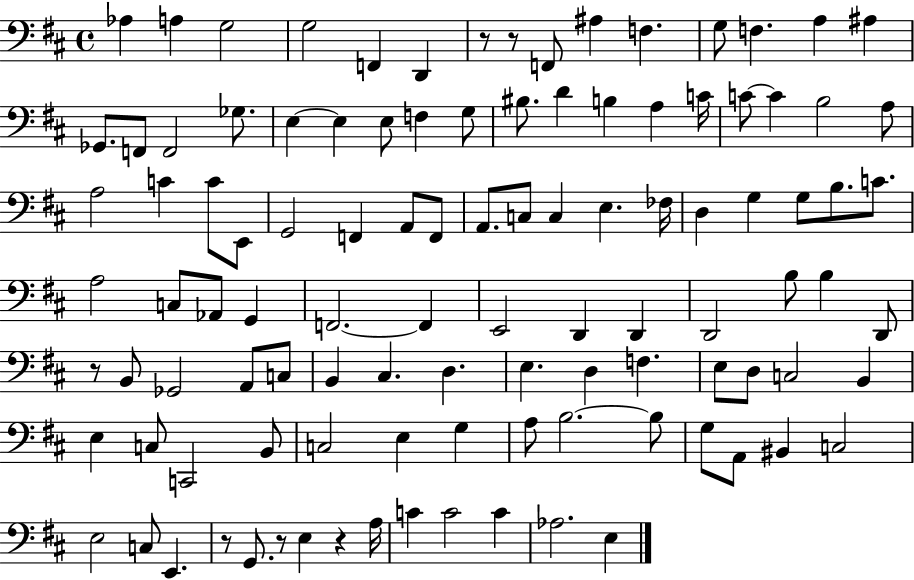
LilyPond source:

{
  \clef bass
  \time 4/4
  \defaultTimeSignature
  \key d \major
  aes4 a4 g2 | g2 f,4 d,4 | r8 r8 f,8 ais4 f4. | g8 f4. a4 ais4 | \break ges,8. f,8 f,2 ges8. | e4~ e4 e8 f4 g8 | bis8. d'4 b4 a4 c'16 | c'8~ c'4 b2 a8 | \break a2 c'4 c'8 e,8 | g,2 f,4 a,8 f,8 | a,8. c8 c4 e4. fes16 | d4 g4 g8 b8. c'8. | \break a2 c8 aes,8 g,4 | f,2.~ f,4 | e,2 d,4 d,4 | d,2 b8 b4 d,8 | \break r8 b,8 ges,2 a,8 c8 | b,4 cis4. d4. | e4. d4 f4. | e8 d8 c2 b,4 | \break e4 c8 c,2 b,8 | c2 e4 g4 | a8 b2.~ b8 | g8 a,8 bis,4 c2 | \break e2 c8 e,4. | r8 g,8. r8 e4 r4 a16 | c'4 c'2 c'4 | aes2. e4 | \break \bar "|."
}